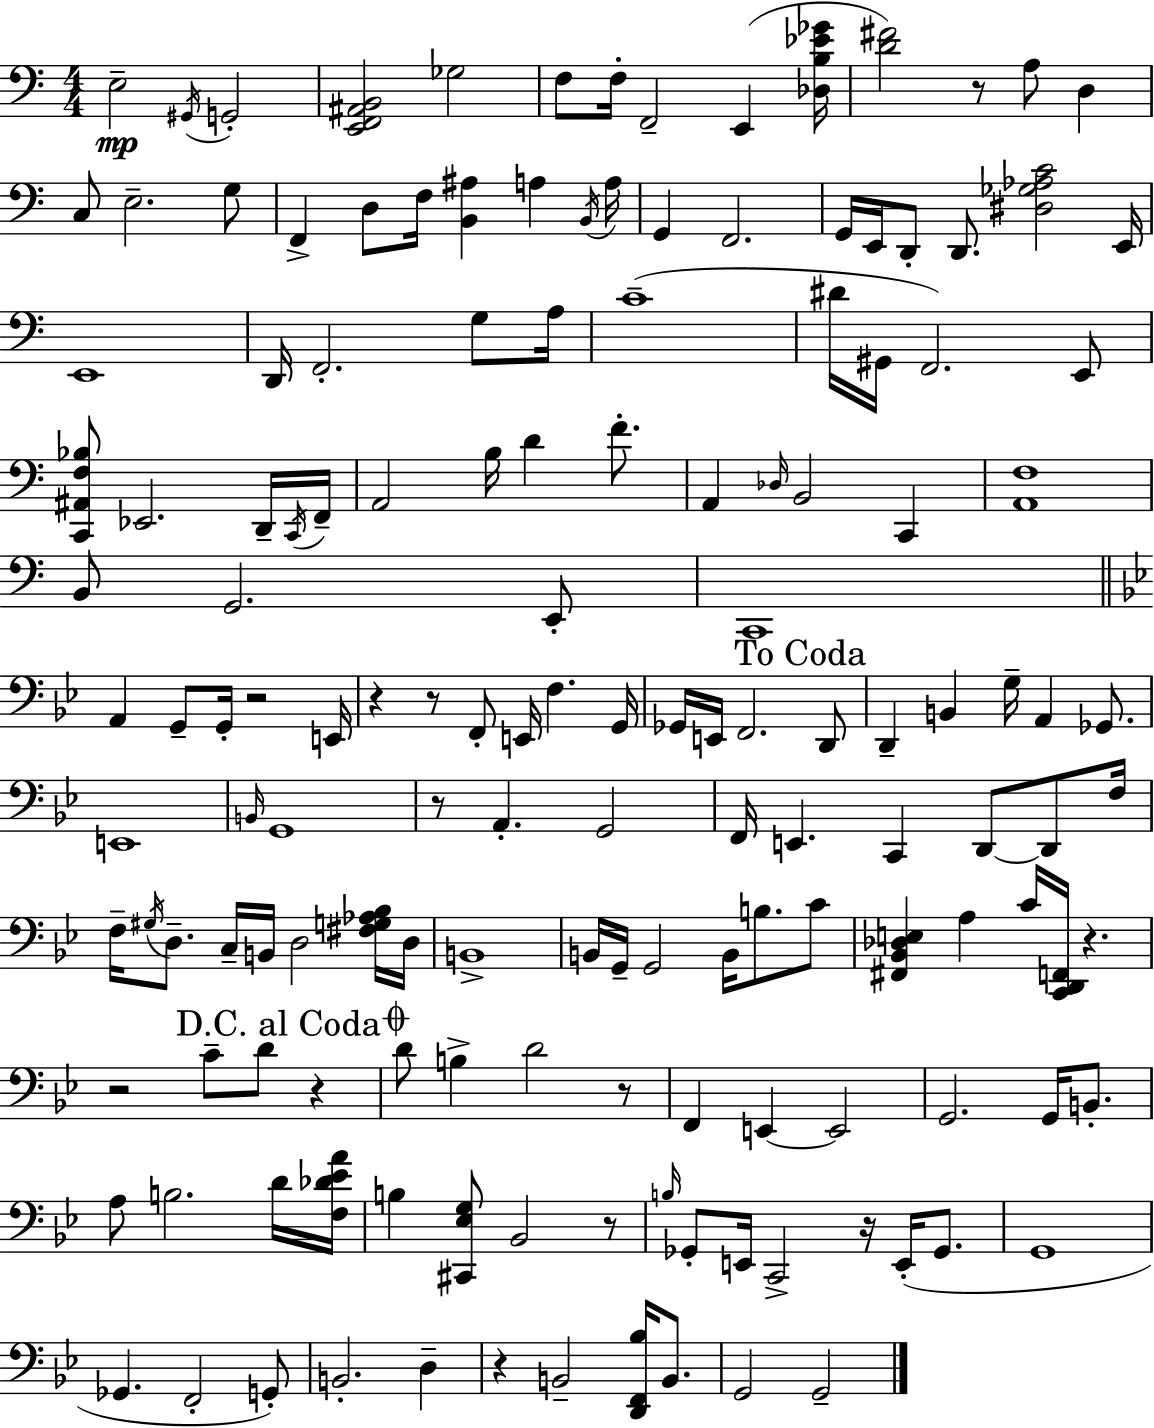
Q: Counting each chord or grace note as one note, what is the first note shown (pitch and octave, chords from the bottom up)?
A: E3